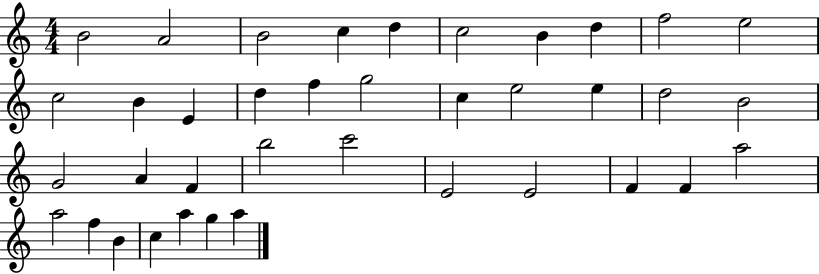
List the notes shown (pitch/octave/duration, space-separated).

B4/h A4/h B4/h C5/q D5/q C5/h B4/q D5/q F5/h E5/h C5/h B4/q E4/q D5/q F5/q G5/h C5/q E5/h E5/q D5/h B4/h G4/h A4/q F4/q B5/h C6/h E4/h E4/h F4/q F4/q A5/h A5/h F5/q B4/q C5/q A5/q G5/q A5/q